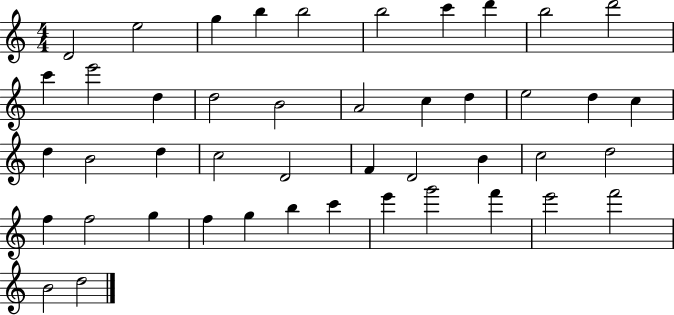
{
  \clef treble
  \numericTimeSignature
  \time 4/4
  \key c \major
  d'2 e''2 | g''4 b''4 b''2 | b''2 c'''4 d'''4 | b''2 d'''2 | \break c'''4 e'''2 d''4 | d''2 b'2 | a'2 c''4 d''4 | e''2 d''4 c''4 | \break d''4 b'2 d''4 | c''2 d'2 | f'4 d'2 b'4 | c''2 d''2 | \break f''4 f''2 g''4 | f''4 g''4 b''4 c'''4 | e'''4 g'''2 f'''4 | e'''2 f'''2 | \break b'2 d''2 | \bar "|."
}